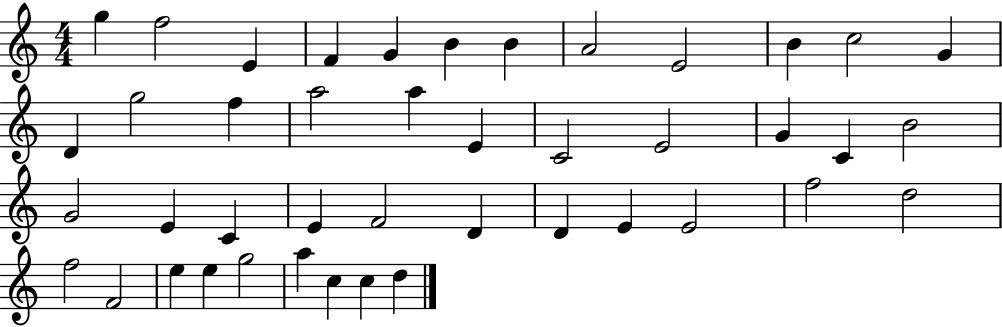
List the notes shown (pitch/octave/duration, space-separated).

G5/q F5/h E4/q F4/q G4/q B4/q B4/q A4/h E4/h B4/q C5/h G4/q D4/q G5/h F5/q A5/h A5/q E4/q C4/h E4/h G4/q C4/q B4/h G4/h E4/q C4/q E4/q F4/h D4/q D4/q E4/q E4/h F5/h D5/h F5/h F4/h E5/q E5/q G5/h A5/q C5/q C5/q D5/q